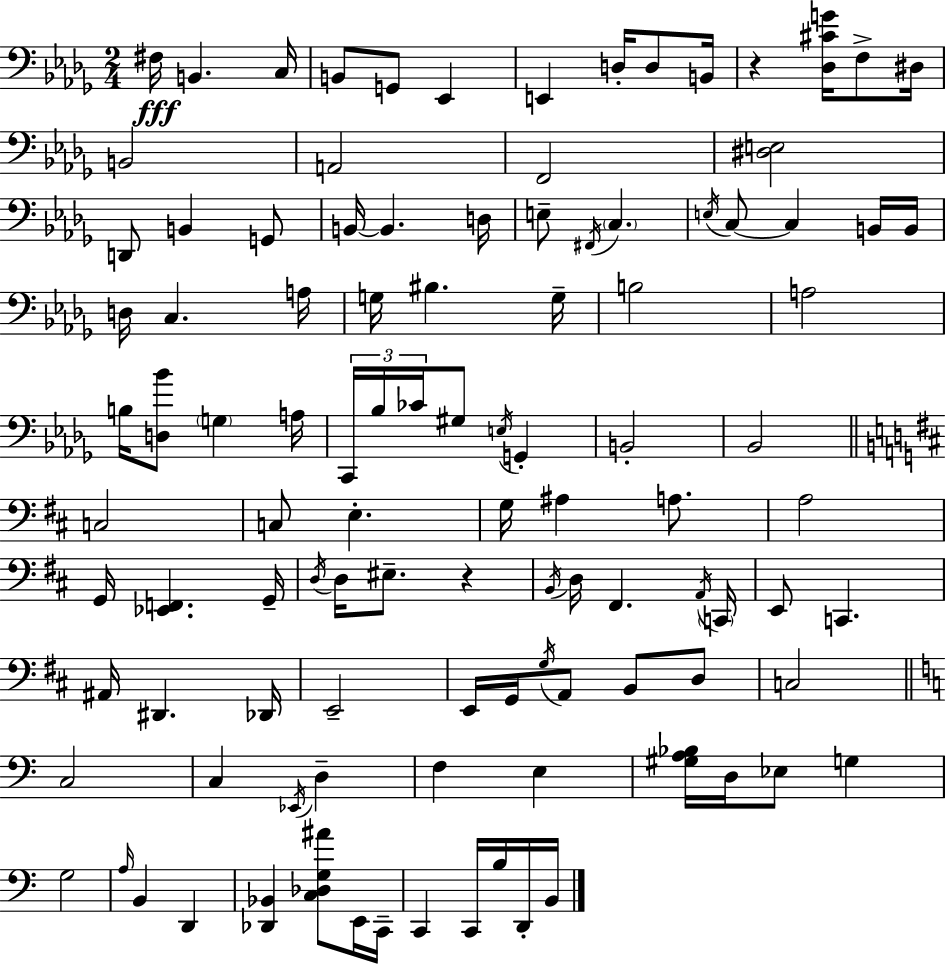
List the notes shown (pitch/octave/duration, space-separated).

F#3/s B2/q. C3/s B2/e G2/e Eb2/q E2/q D3/s D3/e B2/s R/q [Db3,C#4,G4]/s F3/e D#3/s B2/h A2/h F2/h [D#3,E3]/h D2/e B2/q G2/e B2/s B2/q. D3/s E3/e {F#2/s} C3/q. {E3/s} C3/e C3/q B2/s B2/s D3/s C3/q. A3/s G3/s B#3/q. G3/s B3/h A3/h B3/s [D3,Bb4]/e G3/q A3/s 3(C2/s Bb3/s Cb4/s) G#3/e {E3/s} G2/q B2/h Bb2/h C3/h C3/e E3/q. G3/s A#3/q A3/e. A3/h G2/s [Eb2,F2]/q. G2/s {D3/s} D3/s E#3/e. R/q {B2/s} D3/s F#2/q. {A2/s} C2/s E2/e C2/q. A#2/s D#2/q. Db2/s E2/h E2/s G2/s {G3/s} A2/e B2/e D3/e C3/h C3/h C3/q {Eb2/s} D3/q F3/q E3/q [G#3,A3,Bb3]/s D3/s Eb3/e G3/q G3/h {A3/s} B2/q D2/q [Db2,Bb2]/q [C3,Db3,G3,A#4]/e E2/s C2/s C2/q C2/s B3/s D2/s B2/s